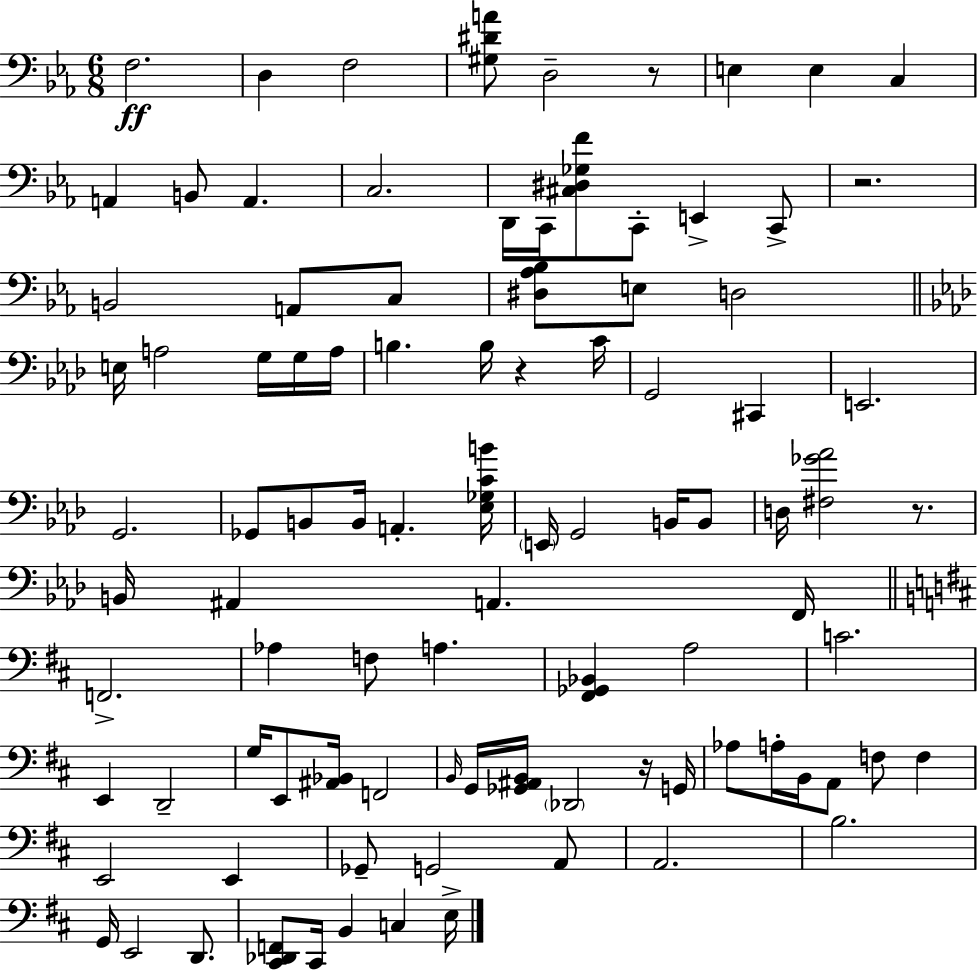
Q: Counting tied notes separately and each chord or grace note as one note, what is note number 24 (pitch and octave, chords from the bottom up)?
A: D3